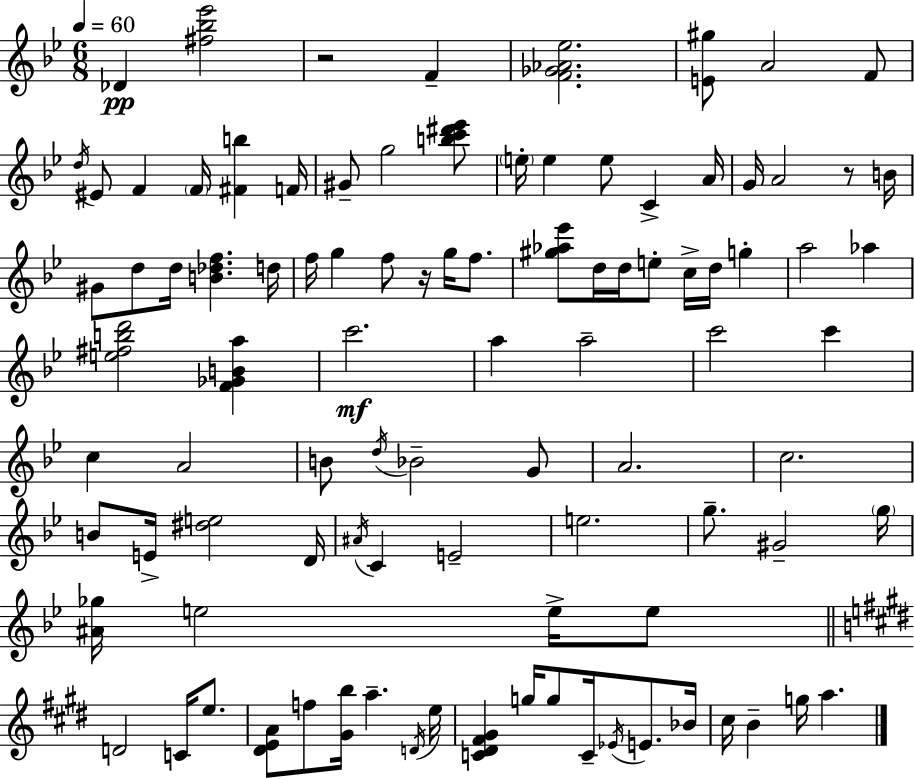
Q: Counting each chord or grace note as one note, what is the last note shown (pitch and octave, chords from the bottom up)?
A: A5